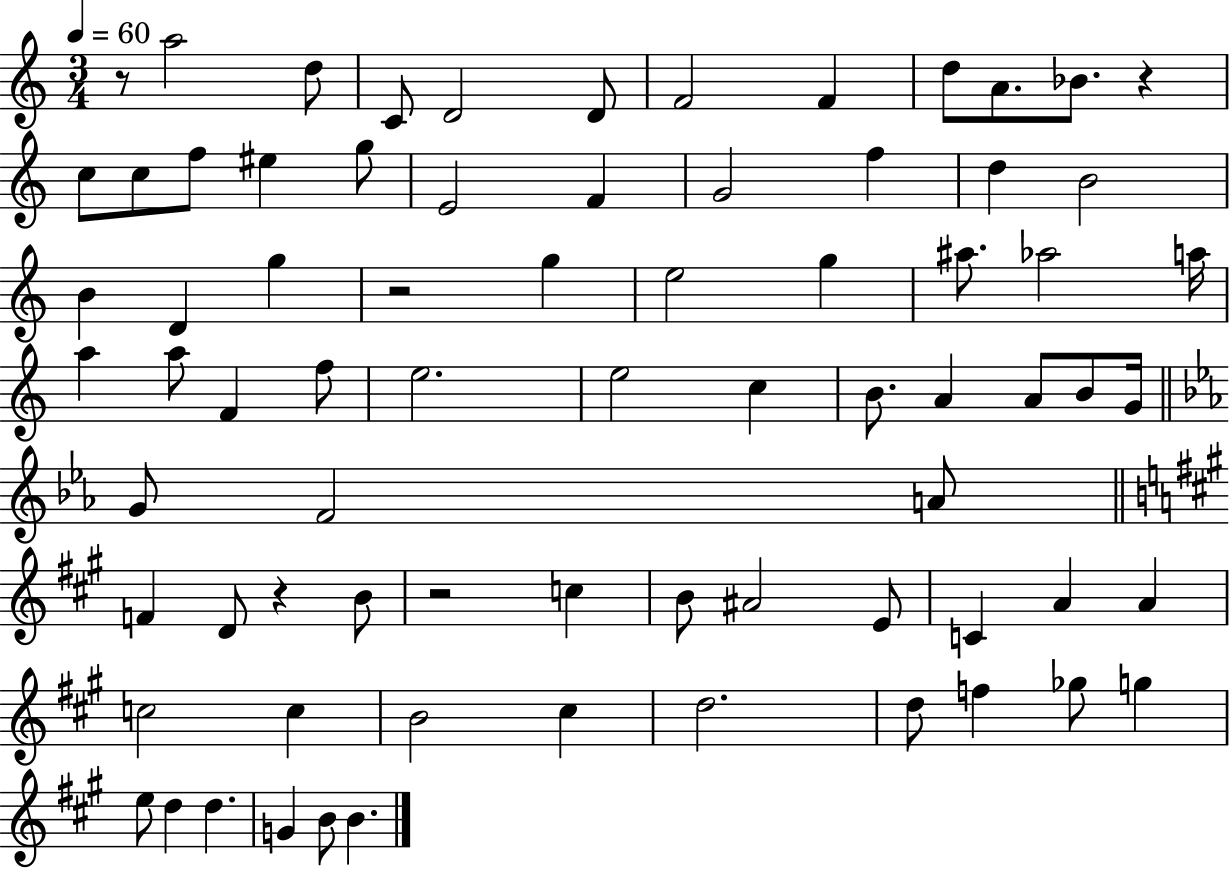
{
  \clef treble
  \numericTimeSignature
  \time 3/4
  \key c \major
  \tempo 4 = 60
  r8 a''2 d''8 | c'8 d'2 d'8 | f'2 f'4 | d''8 a'8. bes'8. r4 | \break c''8 c''8 f''8 eis''4 g''8 | e'2 f'4 | g'2 f''4 | d''4 b'2 | \break b'4 d'4 g''4 | r2 g''4 | e''2 g''4 | ais''8. aes''2 a''16 | \break a''4 a''8 f'4 f''8 | e''2. | e''2 c''4 | b'8. a'4 a'8 b'8 g'16 | \break \bar "||" \break \key c \minor g'8 f'2 a'8 | \bar "||" \break \key a \major f'4 d'8 r4 b'8 | r2 c''4 | b'8 ais'2 e'8 | c'4 a'4 a'4 | \break c''2 c''4 | b'2 cis''4 | d''2. | d''8 f''4 ges''8 g''4 | \break e''8 d''4 d''4. | g'4 b'8 b'4. | \bar "|."
}